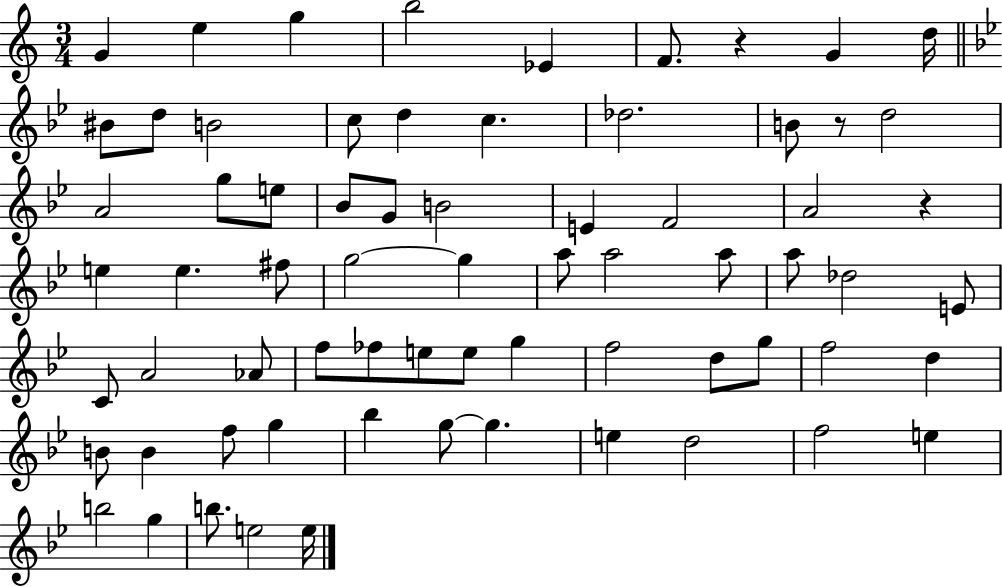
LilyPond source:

{
  \clef treble
  \numericTimeSignature
  \time 3/4
  \key c \major
  g'4 e''4 g''4 | b''2 ees'4 | f'8. r4 g'4 d''16 | \bar "||" \break \key bes \major bis'8 d''8 b'2 | c''8 d''4 c''4. | des''2. | b'8 r8 d''2 | \break a'2 g''8 e''8 | bes'8 g'8 b'2 | e'4 f'2 | a'2 r4 | \break e''4 e''4. fis''8 | g''2~ g''4 | a''8 a''2 a''8 | a''8 des''2 e'8 | \break c'8 a'2 aes'8 | f''8 fes''8 e''8 e''8 g''4 | f''2 d''8 g''8 | f''2 d''4 | \break b'8 b'4 f''8 g''4 | bes''4 g''8~ g''4. | e''4 d''2 | f''2 e''4 | \break b''2 g''4 | b''8. e''2 e''16 | \bar "|."
}